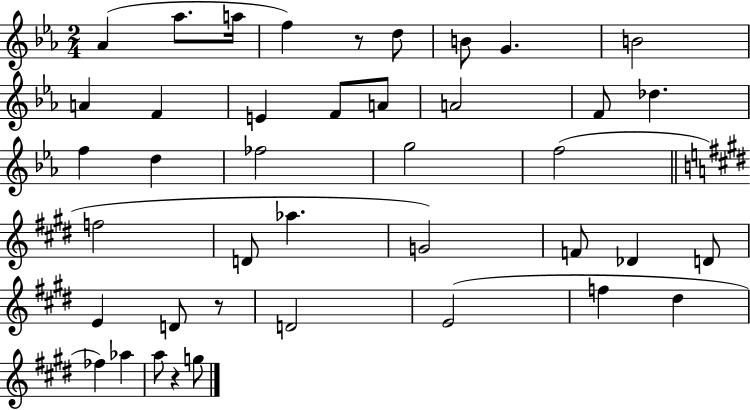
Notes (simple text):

Ab4/q Ab5/e. A5/s F5/q R/e D5/e B4/e G4/q. B4/h A4/q F4/q E4/q F4/e A4/e A4/h F4/e Db5/q. F5/q D5/q Fb5/h G5/h F5/h F5/h D4/e Ab5/q. G4/h F4/e Db4/q D4/e E4/q D4/e R/e D4/h E4/h F5/q D#5/q Fb5/q Ab5/q A5/e R/q G5/e